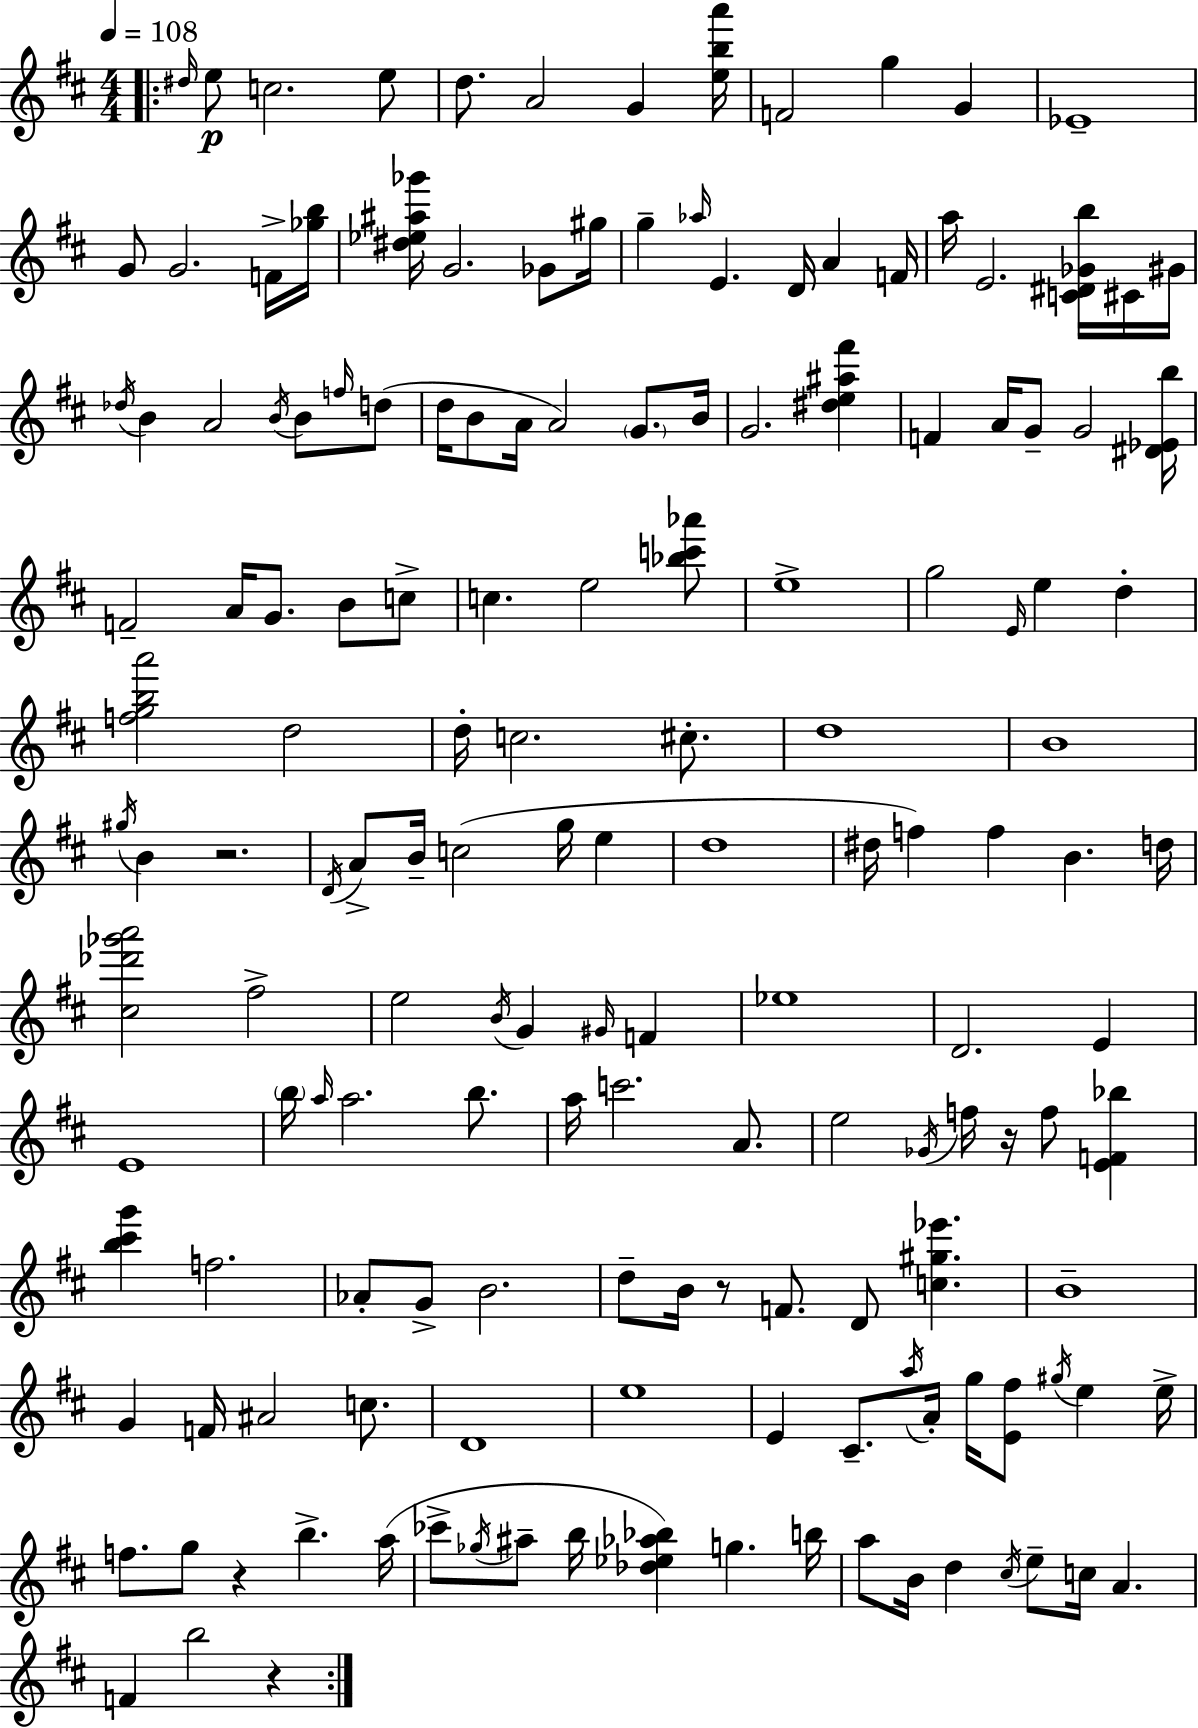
X:1
T:
M:4/4
L:1/8
Q:1/4=108
K:D
|: {^d/2} !p!e =c6 e | d3/2 A4 G2 [eba']/2 | =F4 g2 G2 | !tenuto!_E8 |
G G6 !accent!=F/2 [_gb]/2 | [^d_e^a_g']/2 =G6 _G ^g/2 | !tenuto!g2 {_a/2} E3 D/2 =A2 =F/2 | a/2 E6 [=C^D_Gb]/2 ^C/2 ^G/2 |
{/_d/2} B2 A4 {/B/2} B {=f/2} (=d | d/2 B A/2 A4) G3/2 B/2 | G6 [^de^af']2 | =F2 A/2 !tenuto!G G4 [^D_Eb]/2 |
!tenuto!=F4 A/2 G3/2 B !accent!=c | =c3 e4 [_b=c'_a'] | !accent!e8 | g4 {E/2} e2 .d2 |
[=fgba']4 d4 | .d/2 =c6 .^c3/2 | d8 | B8 |
{/^g/2} B2 z6 | {/D/2} !accent!A !tenuto!B/2 (=c4 g/2 e2 | d8 | ^d/2 =f2) =f2 B3 =d/2 |
[c_d'_g'a']4 !accent!f4 | e4 {/B/2} G2 {^G/2} =F2 | _e8 | D6 E2 |
E8 | b/2 {a/2} a6 b3/2 | a/2 =c'6 A3/2 | e4 {/_G/2} =f/2 z/2 =f [E=F_b]2 |
[bc'g']2 =f6 | ._A !accent!G B6 | !tenuto!d B/2 z =F3/2 D [=c^g_e']3 | !tenuto!B8 |
G2 =F/2 ^A4 =c3/2 | D8 | e8 | E2 !tenuto!C3/2 {/a/2} .A/2 g/2 [Ef] {/^g/2} e2 !accent!e/2 |
=f3/2 g z2 !accent!b3 (a/2 | !accent!_c' {/_g/2} !tenuto!^a b/2 [_d_e_a_b]2) =g3 =b/2 | a B/2 d2 {/c/2} !tenuto!e =c/2 A3 | =F2 b4 z2 :|